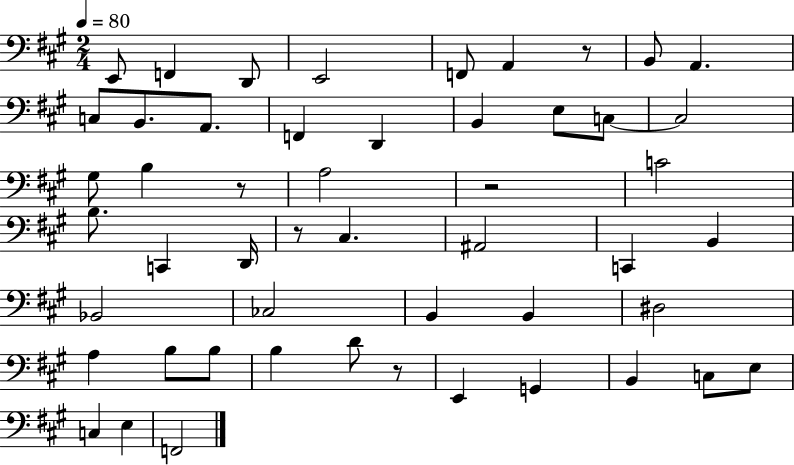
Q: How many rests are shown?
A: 5